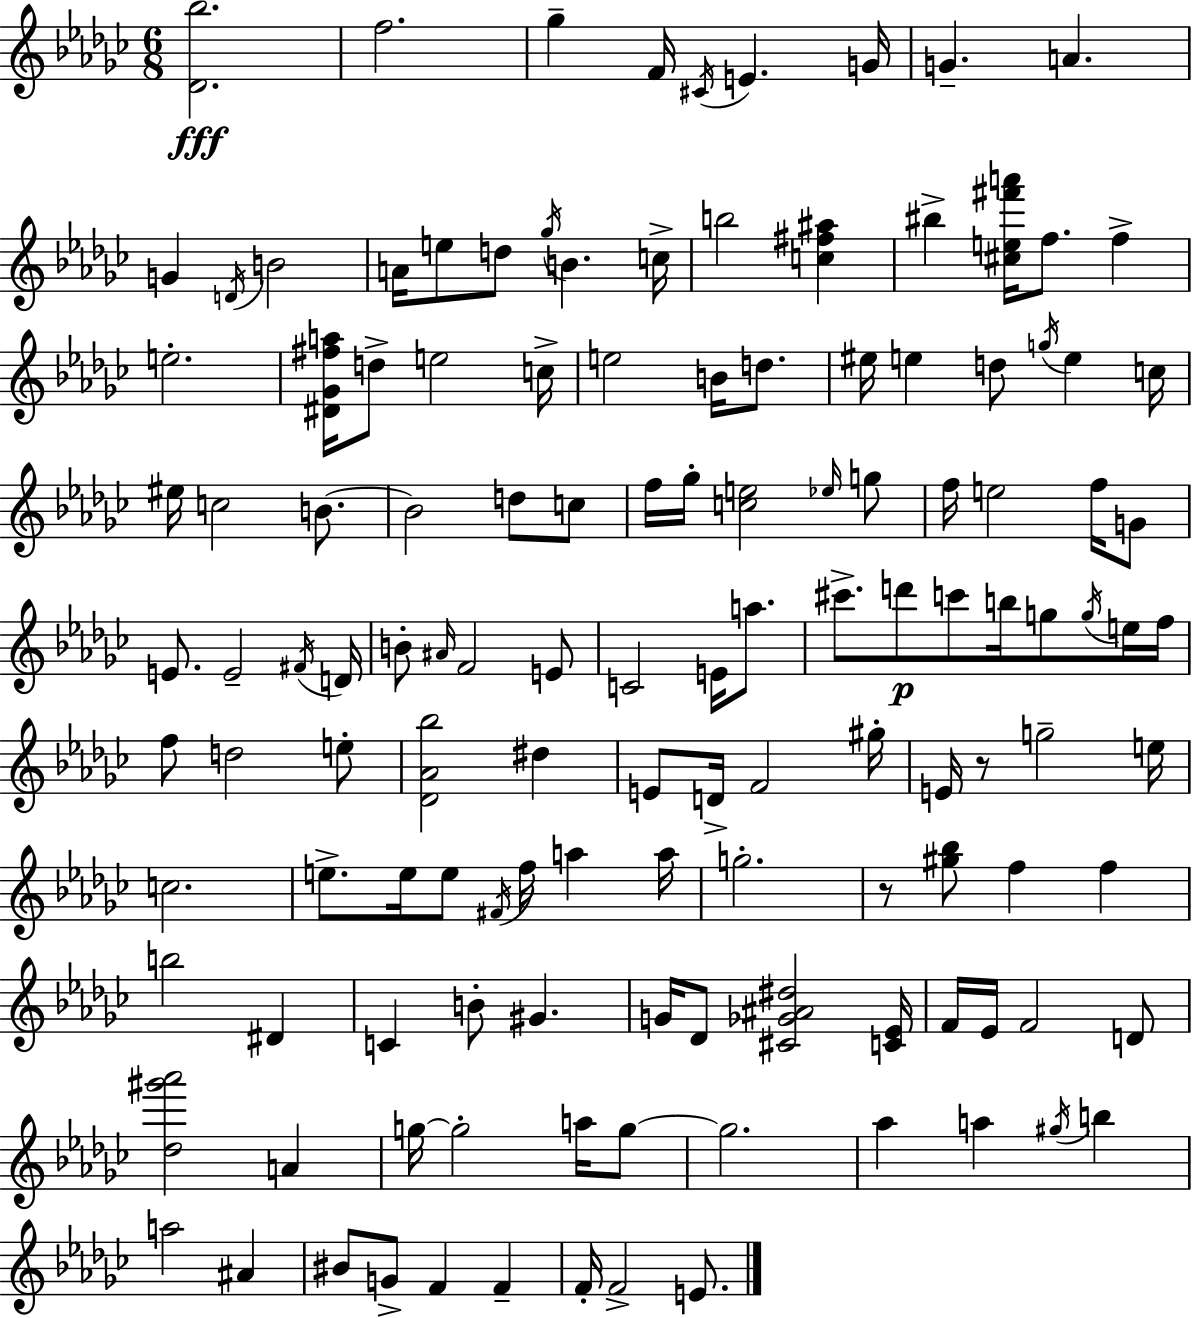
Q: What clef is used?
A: treble